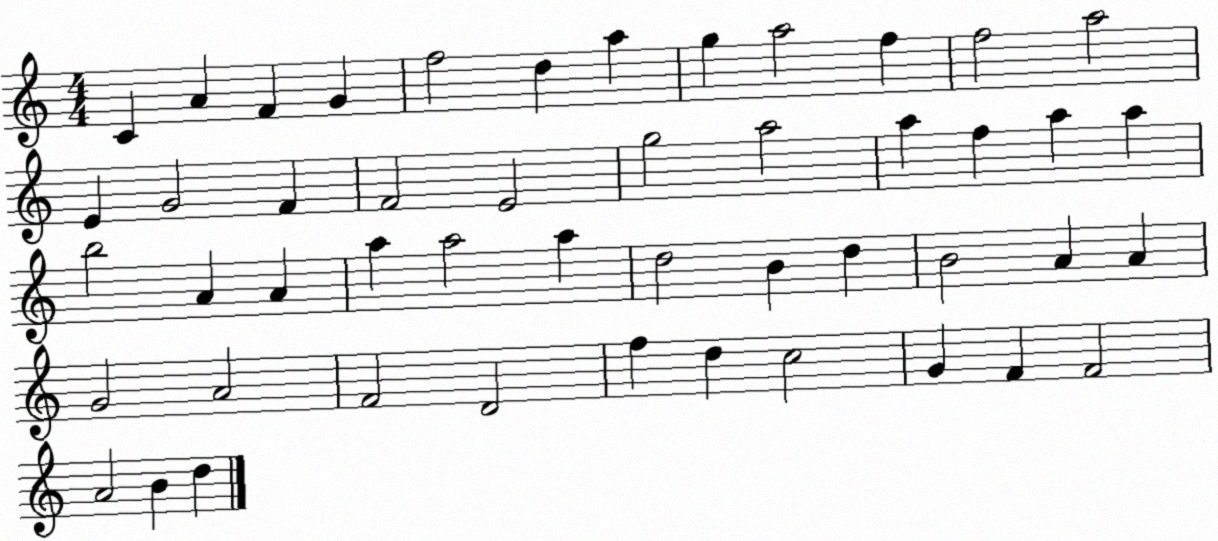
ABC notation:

X:1
T:
M:4/4
L:1/8
K:C
C2 A2 F2 G2 | f4 d2 a2 | g2 a4 f2 | f4 a4 |
E2 G4 F2 | F4 E4 | g4 a4 | a2 f2 a2 a2 |
b4 A2 A2 | a2 a4 a2 | d4 B2 d2 | B4 A2 A2 |
G4 A4 | F4 D4 | f2 d2 c4 | G2 F2 F4 |
A4 B2 d2 |]